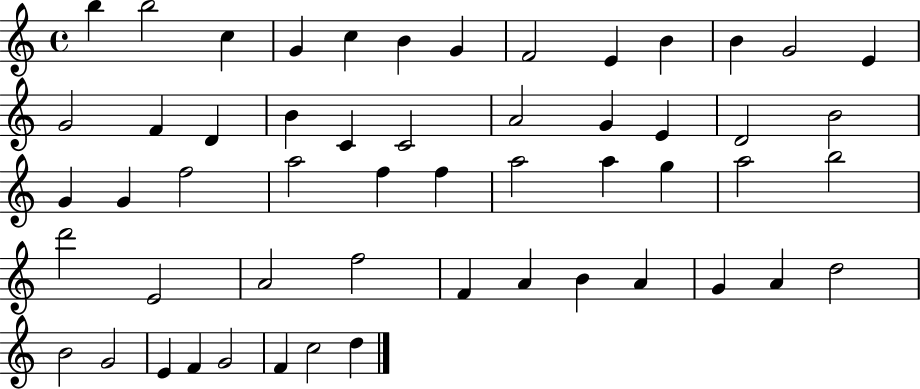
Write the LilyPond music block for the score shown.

{
  \clef treble
  \time 4/4
  \defaultTimeSignature
  \key c \major
  b''4 b''2 c''4 | g'4 c''4 b'4 g'4 | f'2 e'4 b'4 | b'4 g'2 e'4 | \break g'2 f'4 d'4 | b'4 c'4 c'2 | a'2 g'4 e'4 | d'2 b'2 | \break g'4 g'4 f''2 | a''2 f''4 f''4 | a''2 a''4 g''4 | a''2 b''2 | \break d'''2 e'2 | a'2 f''2 | f'4 a'4 b'4 a'4 | g'4 a'4 d''2 | \break b'2 g'2 | e'4 f'4 g'2 | f'4 c''2 d''4 | \bar "|."
}